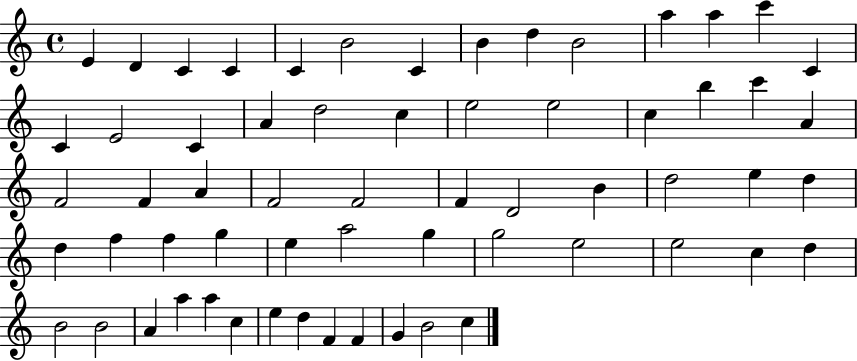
{
  \clef treble
  \time 4/4
  \defaultTimeSignature
  \key c \major
  e'4 d'4 c'4 c'4 | c'4 b'2 c'4 | b'4 d''4 b'2 | a''4 a''4 c'''4 c'4 | \break c'4 e'2 c'4 | a'4 d''2 c''4 | e''2 e''2 | c''4 b''4 c'''4 a'4 | \break f'2 f'4 a'4 | f'2 f'2 | f'4 d'2 b'4 | d''2 e''4 d''4 | \break d''4 f''4 f''4 g''4 | e''4 a''2 g''4 | g''2 e''2 | e''2 c''4 d''4 | \break b'2 b'2 | a'4 a''4 a''4 c''4 | e''4 d''4 f'4 f'4 | g'4 b'2 c''4 | \break \bar "|."
}